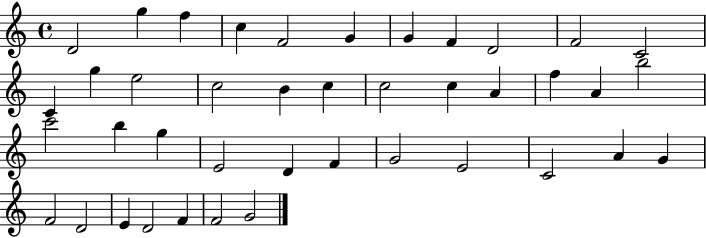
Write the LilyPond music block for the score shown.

{
  \clef treble
  \time 4/4
  \defaultTimeSignature
  \key c \major
  d'2 g''4 f''4 | c''4 f'2 g'4 | g'4 f'4 d'2 | f'2 c'2 | \break c'4 g''4 e''2 | c''2 b'4 c''4 | c''2 c''4 a'4 | f''4 a'4 b''2 | \break c'''2 b''4 g''4 | e'2 d'4 f'4 | g'2 e'2 | c'2 a'4 g'4 | \break f'2 d'2 | e'4 d'2 f'4 | f'2 g'2 | \bar "|."
}